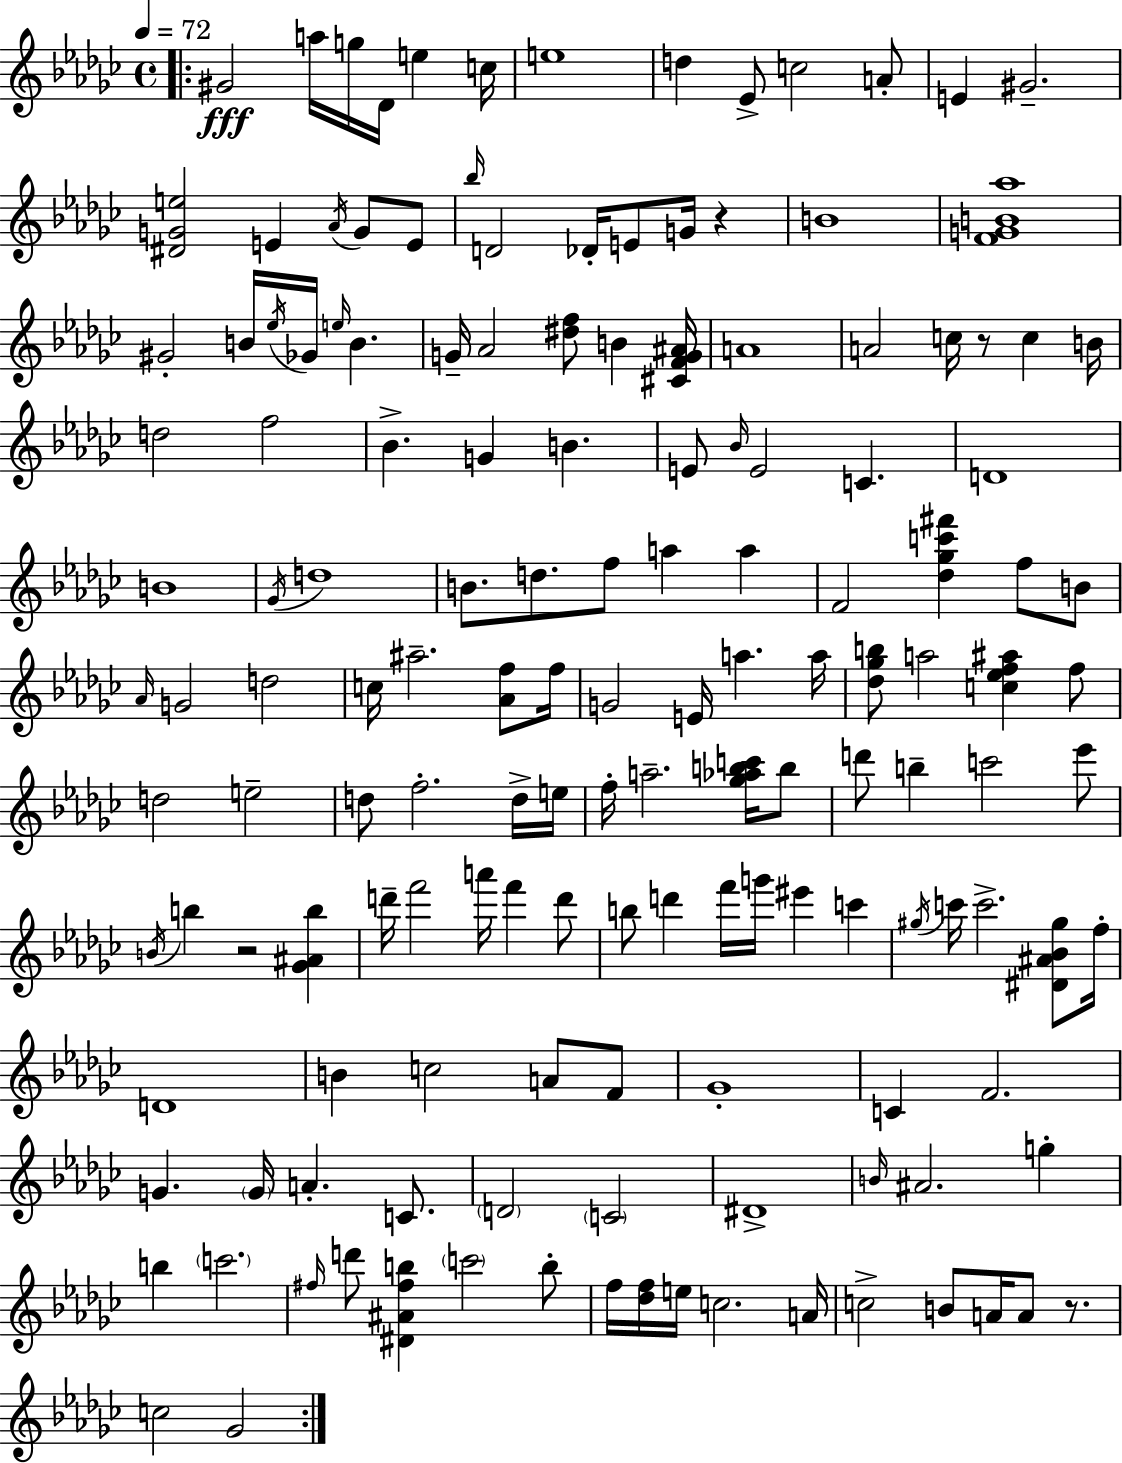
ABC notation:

X:1
T:
M:C
L:1/8
Q:1/4=72
K:Ebm
|: !fff!^G4 =a/2 =g/2 D/2 =e2 =c/2 | =e8 | =d2 !accent!E =c4 .=A | =E2 !tenuto!^G6 |
[^D=G=e]4 =E2 {/A/2} =G =E | {b/2} =D4 ._D/2 =E =G/2 z2 | =B8 | [F=G=Ba]8 |
.^G4 =B/2 {/e/2} _G/2 {=e/2} =B3 | !tenuto!=G/2 A4 [^df] =B2 [^CF=G^A]/2 | =A8 | =A4 =c/2 z =c2 =B/2 |
=d4 f4 | !accent!B3 =G2 =B3 | =E {B/2} =E4 =C3 | =D8 |
=B8 | {/G/2} =d8 | =B3/2 =d3/2 f =a2 =a2 | F4 [dg=c'^f']2 =f =B |
{A/2} =G4 =d4 | =c/2 !tenuto!^a6 [_Af] f/2 | =G4 =E/2 =a3 =a/2 | [dg=b] =a4 [=cef^a]2 f |
=d4 !tenuto!=e4 | =d .f6 !accent!=d/2 =e/2 | .f/2 !tenuto!=a6 [g_a=b=c']/2 =b | =d' !tenuto!=b2 =c'4 e' |
{/=B/2} =b2 z4 [G^A=b]2 | !tenuto!=d'/2 f'4 =a'/2 f'2 =d' | =b =d'2 f'/2 =g'/2 ^e'2 =c'2 | {/^g/2} =c'/2 !accent!=c'6 [^D^AB^g] .f/2 |
=D8 | =B2 =c4 =A F | .G8 | =C2 F6 |
=G3 =G/2 .=A3 =C3/2 | =D4 =C4 | !accent!^D8 | {=B/2} ^A6 .=g2 |
=b2 =c'6 | {^f/2} =d' [^D^A^f=b]2 =c'4 .=b | f/2 [df]/2 =e/2 =c6 =A/2 | !accent!=c4 =B =A/2 =A z3/2 |
=c4 G4 :|